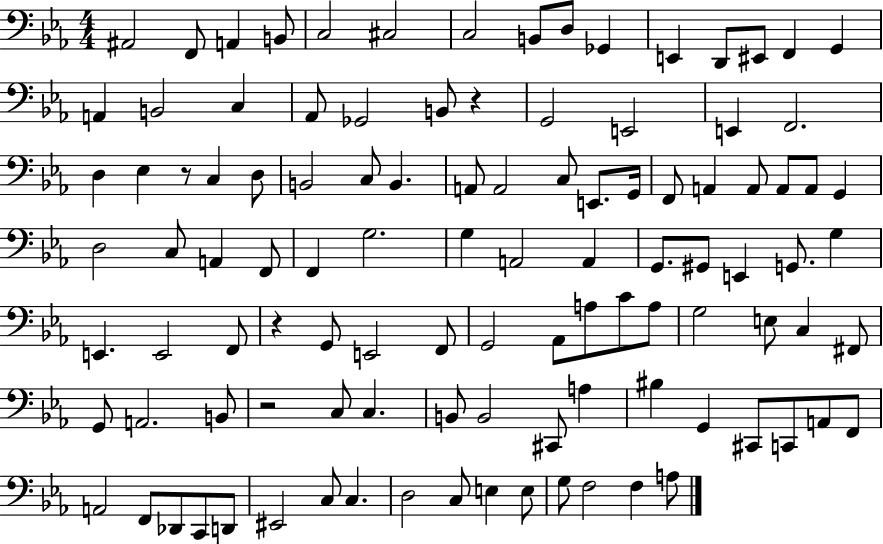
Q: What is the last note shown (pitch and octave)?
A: A3